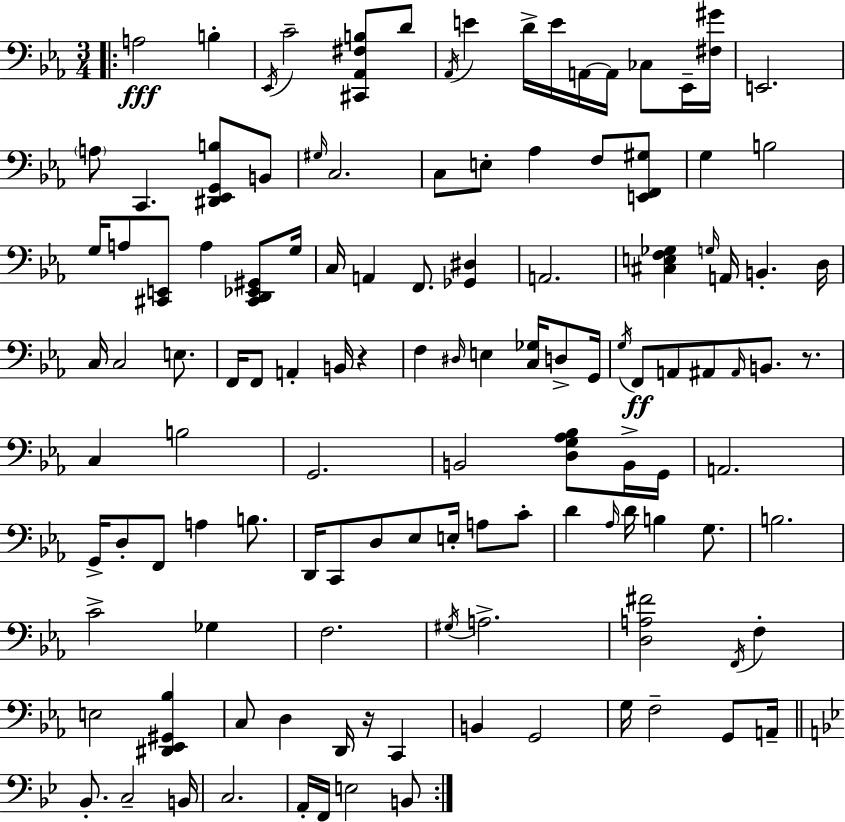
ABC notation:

X:1
T:
M:3/4
L:1/8
K:Eb clef=bass
|: !fff!=A,4 .=B,2 | {/E,,/2} !tenuto!C4 [^C,,A,,^F,=B,] D | {/A,,/2} =E2 !accent!D/2 =E/2 =A,,/2- =A,,/2 _C, !tenuto!_E,,/2 [^F,^G]/2 | =E,,6 |
=A, C,,3 [^D,,E,,G,,=B,] =B,, | {^G,/2} C,6 | C, .=E, A,2 F, [=E,,F,,^G,] | G,2 =B,4 |
G,/2 =A, [^C,,=E,,] =A,2 [^C,,D,,_E,,^G,,] =G,/2 | C,/2 =A,,2 F,,3/2 [_G,,^D,]2 | =A,,6 | [^C,=E,F,_G,]2 {=G,/2} =A,,/2 .=B,,3 D,/2 |
C,/2 C,4 =E,3/2 | F,,/2 F,, .=A,,2 =B,,/2 z2 | F,2 {^D,/2} =E,2 [C,_G,]/2 !accent!=D, =G,,/2 | {/G,/2} !ff!F,, =A,, ^A,, {^A,,/2} =B,,3/2 z3/2 |
C,2 =B,4 | G,,6 | =B,,4 [D,G,A,_B,] !accent!=B,,/2 G,,/2 | =A,,6 |
!accent!G,,/2 .D, F,, =A,2 =B,3/2 | D,,/2 C,, D, E, .=E,/2 =A, .C | D2 {A,/2} D/2 =B,2 G,3/2 | =B,6 |
!accent!C4 _G,2 | F,6 | {/^G,/2} !accent!=A,6 | [D,=A,^F]4 {/=F,,/2} .=F,2 |
=E,4 [^D,,_E,,^G,,B,]2 | C, D,2 D,,/2 z/2 C,,2 | =B,,2 G,,4 | G,/2 !tenuto!F,4 G,, !tenuto!=A,,/2 ||
K:Gm clef=bass
.B,,3/2 !tenuto!C,4 =B,,/2 | C,6 | .A,,/2 F,,/2 =E,4 =B,, :|